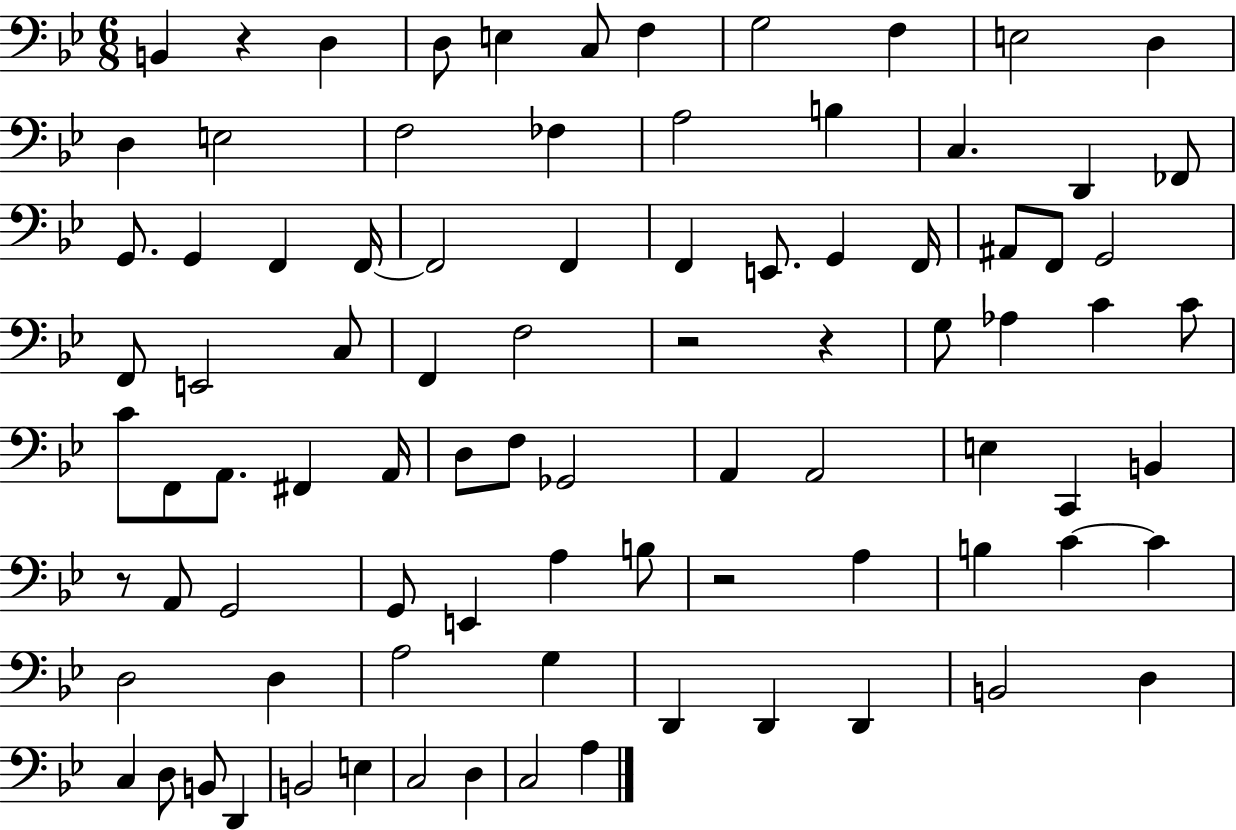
{
  \clef bass
  \numericTimeSignature
  \time 6/8
  \key bes \major
  b,4 r4 d4 | d8 e4 c8 f4 | g2 f4 | e2 d4 | \break d4 e2 | f2 fes4 | a2 b4 | c4. d,4 fes,8 | \break g,8. g,4 f,4 f,16~ | f,2 f,4 | f,4 e,8. g,4 f,16 | ais,8 f,8 g,2 | \break f,8 e,2 c8 | f,4 f2 | r2 r4 | g8 aes4 c'4 c'8 | \break c'8 f,8 a,8. fis,4 a,16 | d8 f8 ges,2 | a,4 a,2 | e4 c,4 b,4 | \break r8 a,8 g,2 | g,8 e,4 a4 b8 | r2 a4 | b4 c'4~ c'4 | \break d2 d4 | a2 g4 | d,4 d,4 d,4 | b,2 d4 | \break c4 d8 b,8 d,4 | b,2 e4 | c2 d4 | c2 a4 | \break \bar "|."
}